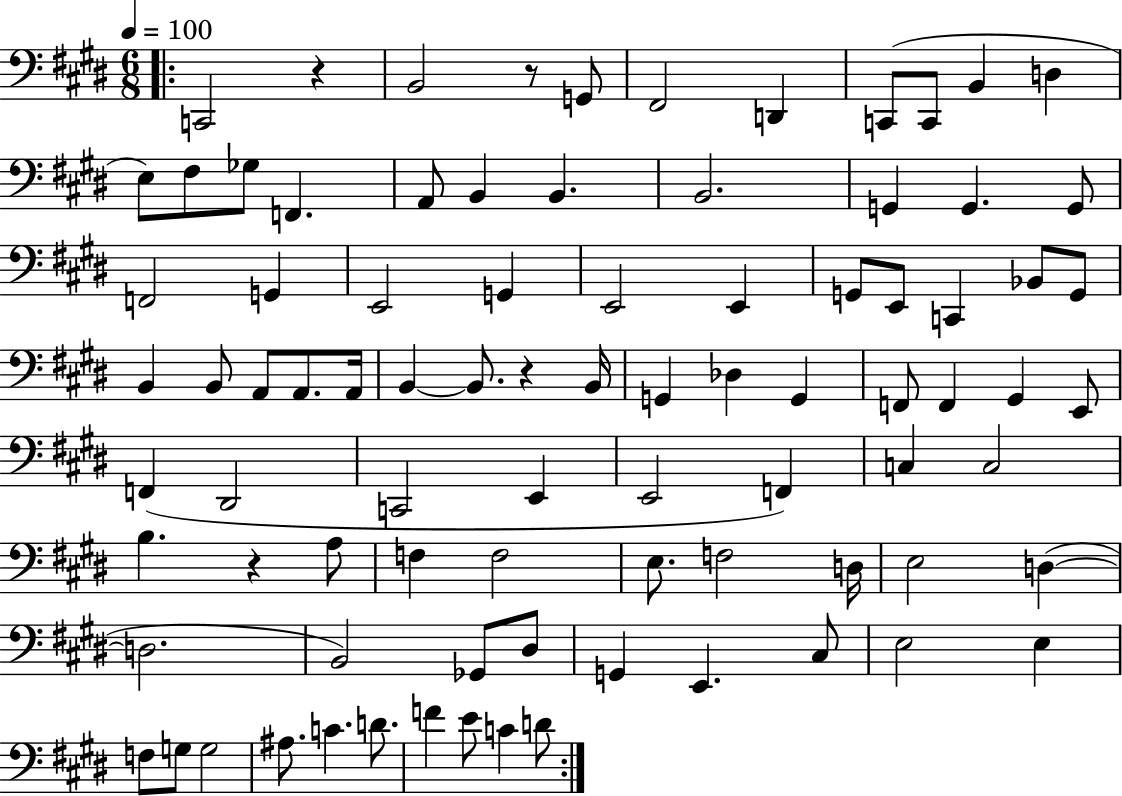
C2/h R/q B2/h R/e G2/e F#2/h D2/q C2/e C2/e B2/q D3/q E3/e F#3/e Gb3/e F2/q. A2/e B2/q B2/q. B2/h. G2/q G2/q. G2/e F2/h G2/q E2/h G2/q E2/h E2/q G2/e E2/e C2/q Bb2/e G2/e B2/q B2/e A2/e A2/e. A2/s B2/q B2/e. R/q B2/s G2/q Db3/q G2/q F2/e F2/q G#2/q E2/e F2/q D#2/h C2/h E2/q E2/h F2/q C3/q C3/h B3/q. R/q A3/e F3/q F3/h E3/e. F3/h D3/s E3/h D3/q D3/h. B2/h Gb2/e D#3/e G2/q E2/q. C#3/e E3/h E3/q F3/e G3/e G3/h A#3/e. C4/q. D4/e. F4/q E4/e C4/q D4/e